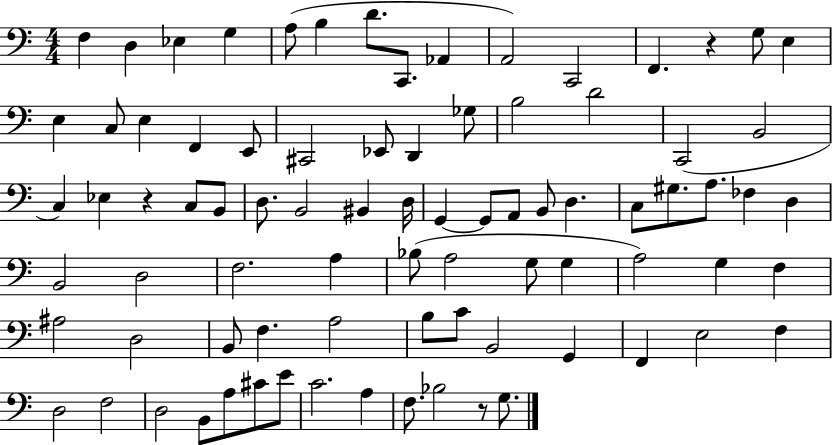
F3/q D3/q Eb3/q G3/q A3/e B3/q D4/e. C2/e. Ab2/q A2/h C2/h F2/q. R/q G3/e E3/q E3/q C3/e E3/q F2/q E2/e C#2/h Eb2/e D2/q Gb3/e B3/h D4/h C2/h B2/h C3/q Eb3/q R/q C3/e B2/e D3/e. B2/h B#2/q D3/s G2/q G2/e A2/e B2/e D3/q. C3/e G#3/e. A3/e. Fb3/q D3/q B2/h D3/h F3/h. A3/q Bb3/e A3/h G3/e G3/q A3/h G3/q F3/q A#3/h D3/h B2/e F3/q. A3/h B3/e C4/e B2/h G2/q F2/q E3/h F3/q D3/h F3/h D3/h B2/e A3/e C#4/e E4/e C4/h. A3/q F3/e. Bb3/h R/e G3/e.